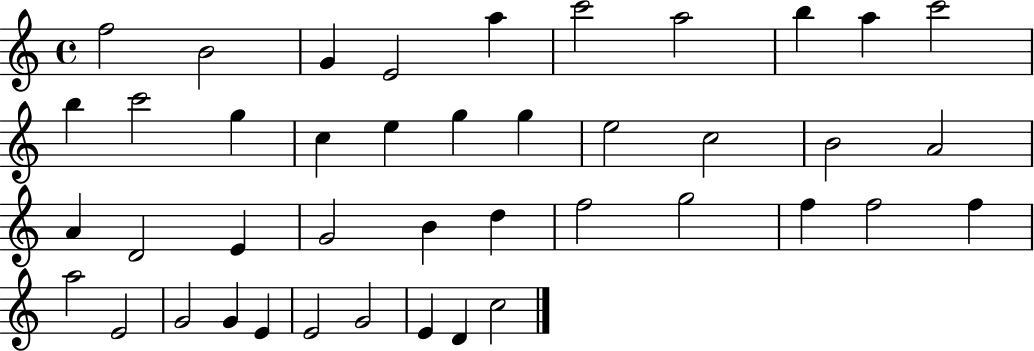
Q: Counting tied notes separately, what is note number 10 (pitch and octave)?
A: C6